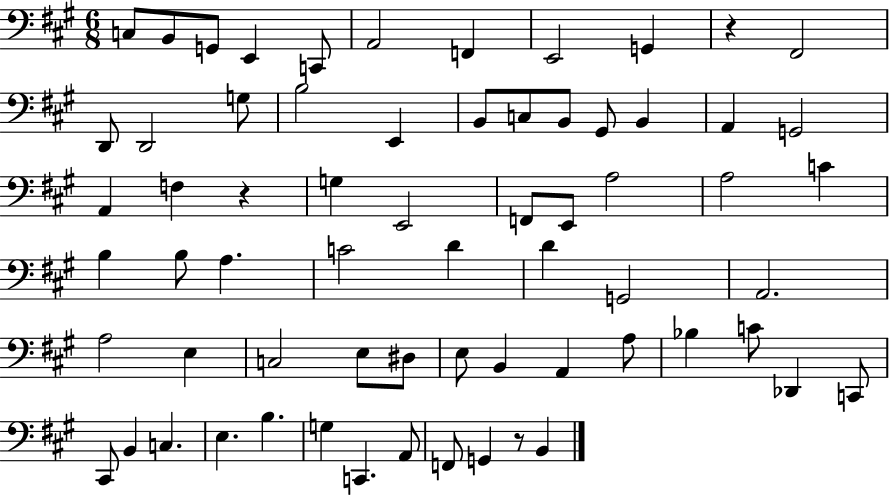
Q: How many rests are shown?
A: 3